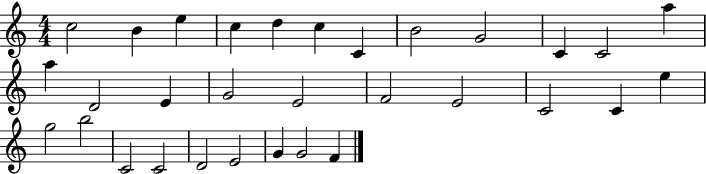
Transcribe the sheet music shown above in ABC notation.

X:1
T:
M:4/4
L:1/8
K:C
c4 B2 e2 | c2 d2 c2 C2 | B4 G4 | C2 C4 a2 |
a2 D4 E2 | G4 E4 | F4 E4 | C4 C2 e2 |
g4 b4 | C4 C4 | D4 E4 | G2 G4 F2 |]